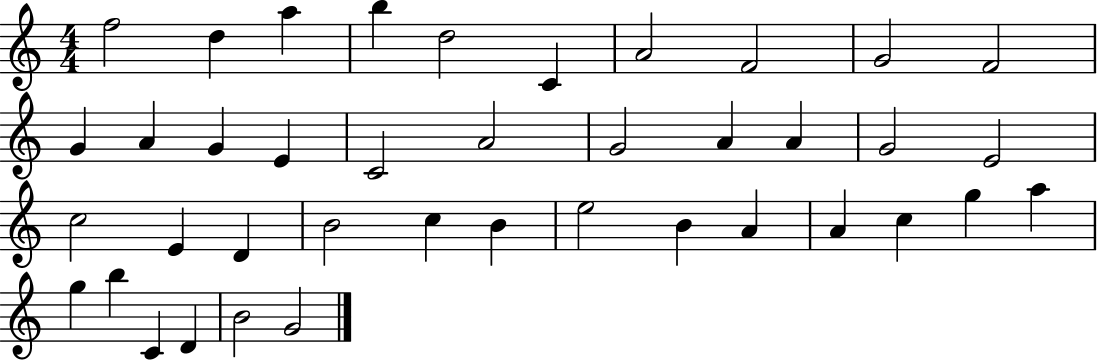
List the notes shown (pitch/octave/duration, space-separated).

F5/h D5/q A5/q B5/q D5/h C4/q A4/h F4/h G4/h F4/h G4/q A4/q G4/q E4/q C4/h A4/h G4/h A4/q A4/q G4/h E4/h C5/h E4/q D4/q B4/h C5/q B4/q E5/h B4/q A4/q A4/q C5/q G5/q A5/q G5/q B5/q C4/q D4/q B4/h G4/h